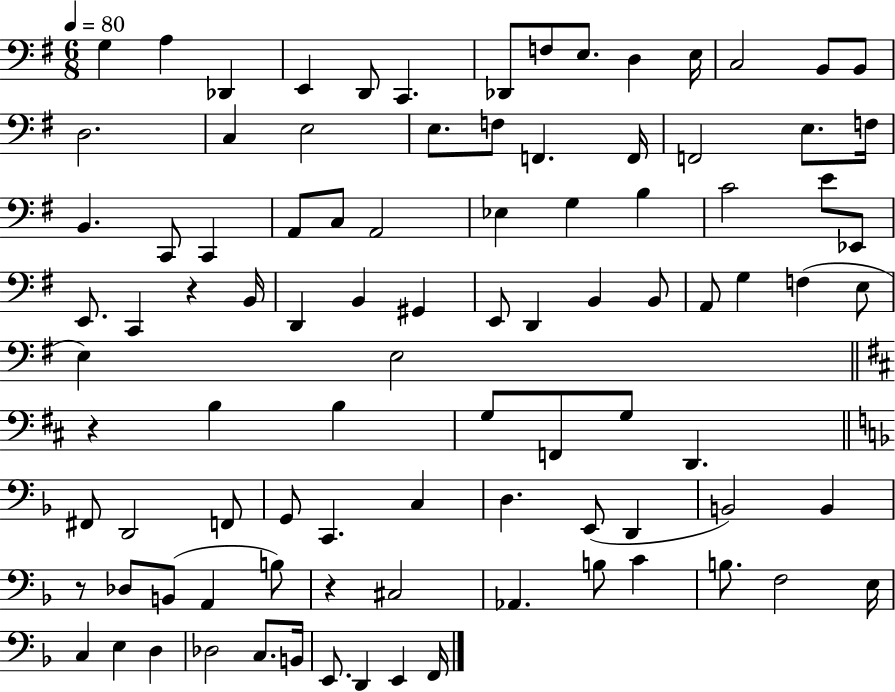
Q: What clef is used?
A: bass